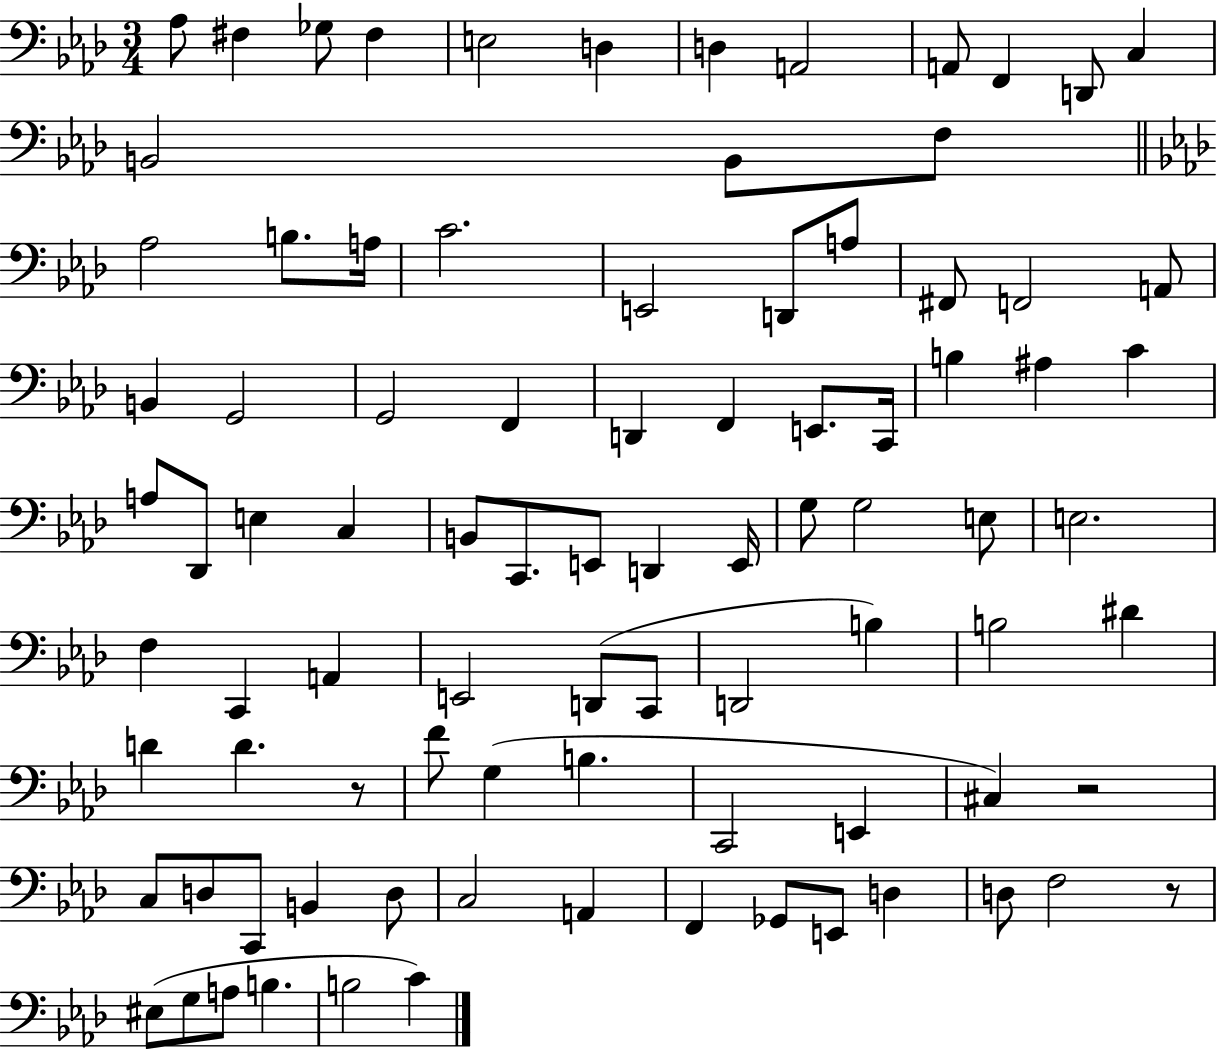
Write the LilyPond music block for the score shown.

{
  \clef bass
  \numericTimeSignature
  \time 3/4
  \key aes \major
  aes8 fis4 ges8 fis4 | e2 d4 | d4 a,2 | a,8 f,4 d,8 c4 | \break b,2 b,8 f8 | \bar "||" \break \key f \minor aes2 b8. a16 | c'2. | e,2 d,8 a8 | fis,8 f,2 a,8 | \break b,4 g,2 | g,2 f,4 | d,4 f,4 e,8. c,16 | b4 ais4 c'4 | \break a8 des,8 e4 c4 | b,8 c,8. e,8 d,4 e,16 | g8 g2 e8 | e2. | \break f4 c,4 a,4 | e,2 d,8( c,8 | d,2 b4) | b2 dis'4 | \break d'4 d'4. r8 | f'8 g4( b4. | c,2 e,4 | cis4) r2 | \break c8 d8 c,8 b,4 d8 | c2 a,4 | f,4 ges,8 e,8 d4 | d8 f2 r8 | \break eis8( g8 a8 b4. | b2 c'4) | \bar "|."
}